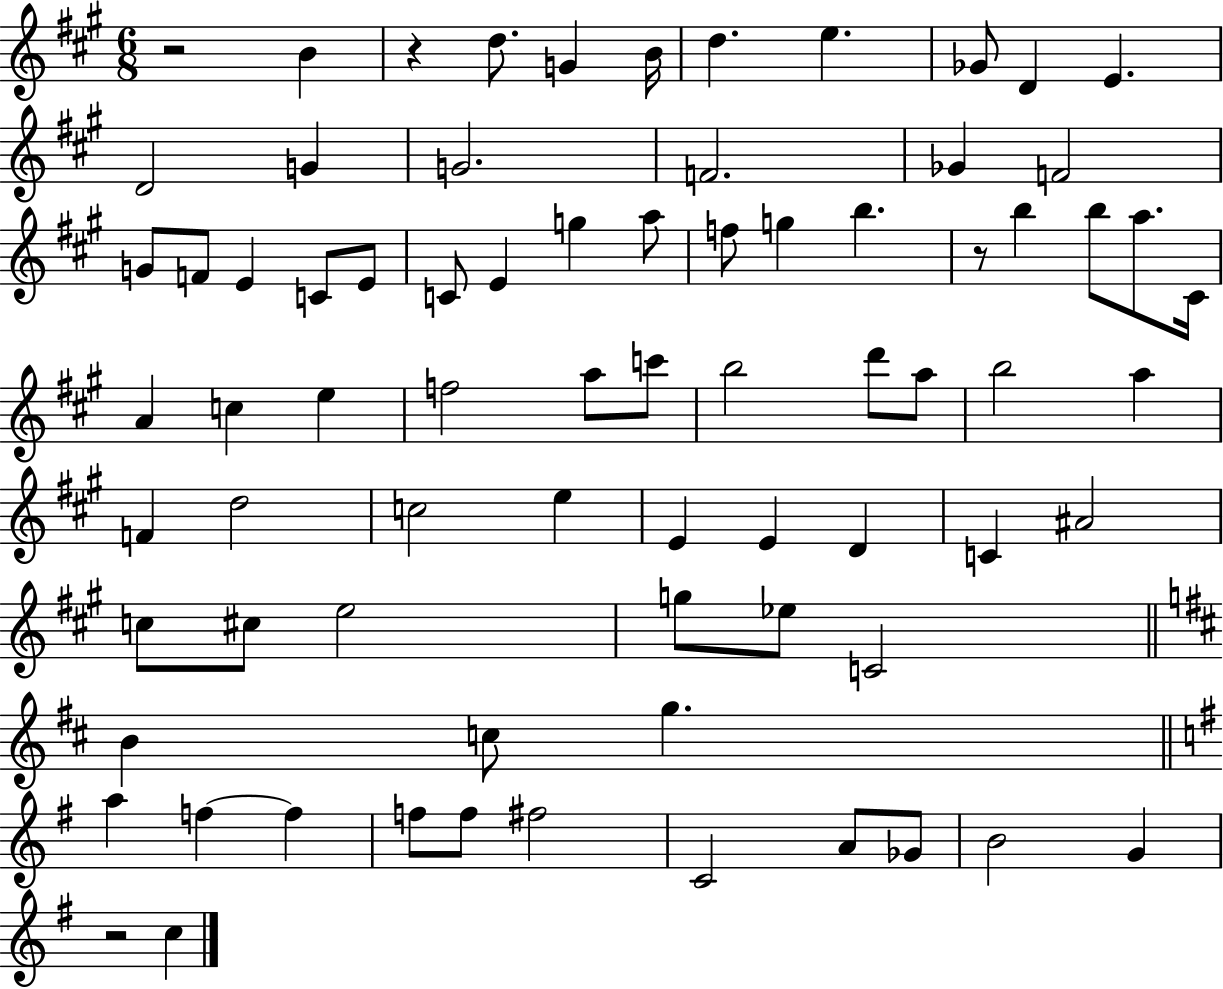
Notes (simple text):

R/h B4/q R/q D5/e. G4/q B4/s D5/q. E5/q. Gb4/e D4/q E4/q. D4/h G4/q G4/h. F4/h. Gb4/q F4/h G4/e F4/e E4/q C4/e E4/e C4/e E4/q G5/q A5/e F5/e G5/q B5/q. R/e B5/q B5/e A5/e. C#4/s A4/q C5/q E5/q F5/h A5/e C6/e B5/h D6/e A5/e B5/h A5/q F4/q D5/h C5/h E5/q E4/q E4/q D4/q C4/q A#4/h C5/e C#5/e E5/h G5/e Eb5/e C4/h B4/q C5/e G5/q. A5/q F5/q F5/q F5/e F5/e F#5/h C4/h A4/e Gb4/e B4/h G4/q R/h C5/q